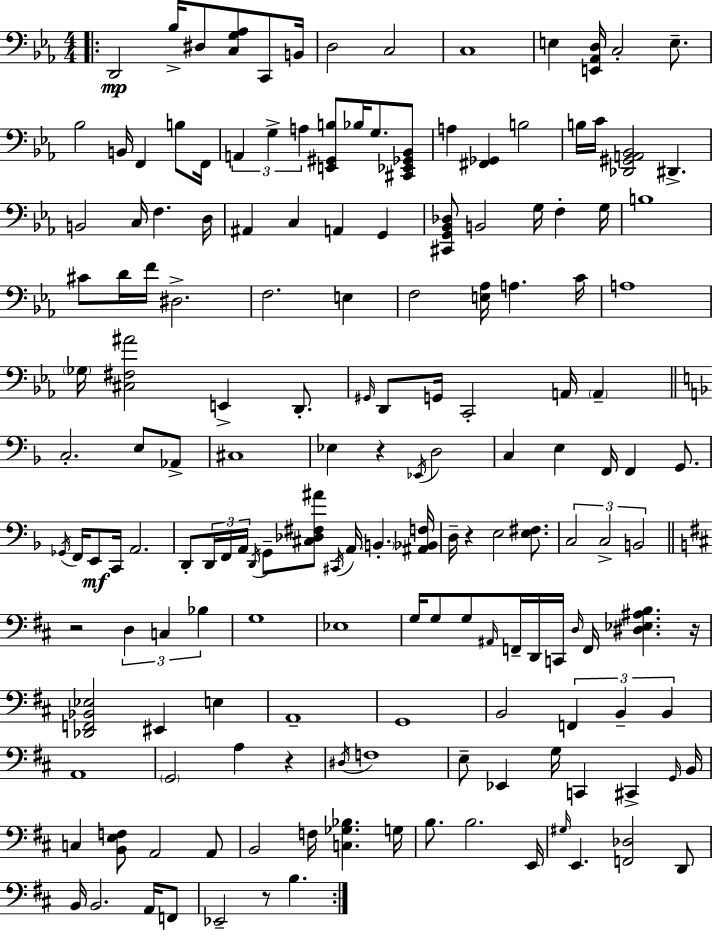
D2/h Bb3/s D#3/e [C3,G3,Ab3]/e C2/e B2/s D3/h C3/h C3/w E3/q [E2,Ab2,D3]/s C3/h E3/e. Bb3/h B2/s F2/q B3/e F2/s 3(A2/q G3/q A3/q) [E2,G#2,B3]/e Bb3/s G3/e. [C#2,Eb2,Gb2,Bb2]/e A3/q [F#2,Gb2]/q B3/h B3/s C4/s [Db2,G#2,A2,Bb2]/h D#2/q. B2/h C3/s F3/q. D3/s A#2/q C3/q A2/q G2/q [C#2,G2,Bb2,Db3]/e B2/h G3/s F3/q G3/s B3/w C#4/e D4/s F4/s D#3/h. F3/h. E3/q F3/h [E3,Ab3]/s A3/q. C4/s A3/w Gb3/s [C#3,F#3,A#4]/h E2/q D2/e. {G#2/s} D2/e G2/s C2/h A2/s A2/q C3/h. E3/e Ab2/e C#3/w Eb3/q R/q {Eb2/s} D3/h C3/q E3/q F2/s F2/q G2/e. {Gb2/s} F2/s E2/e C2/s A2/h. D2/e 3(D2/s F2/s A2/s) {D2/s} G2/e [C#3,Db3,F#3,A#4]/e {C#2/s} A2/s B2/q. [A#2,Bb2,F3]/s D3/s R/q E3/h [E3,F#3]/e. 3(C3/h C3/h B2/h) R/h 3(D3/q C3/q Bb3/q) G3/w Eb3/w G3/s G3/e G3/e {A#2/s} F2/s D2/s C2/s {D3/s} F2/s [D#3,Eb3,A#3,B3]/q. R/s [Db2,F2,Bb2,Eb3]/h E#2/q E3/q A2/w G2/w B2/h 3(F2/q B2/q B2/q) A2/w G2/h A3/q R/q {D#3/s} F3/w E3/e Eb2/q G3/s C2/q C#2/q {G2/s} B2/s C3/q [B2,E3,F3]/e A2/h A2/e B2/h F3/s [C3,Gb3,Bb3]/q. G3/s B3/e. B3/h. E2/s {G#3/s} E2/q. [F2,Db3]/h D2/e B2/s B2/h. A2/s F2/e Eb2/h R/e B3/q.